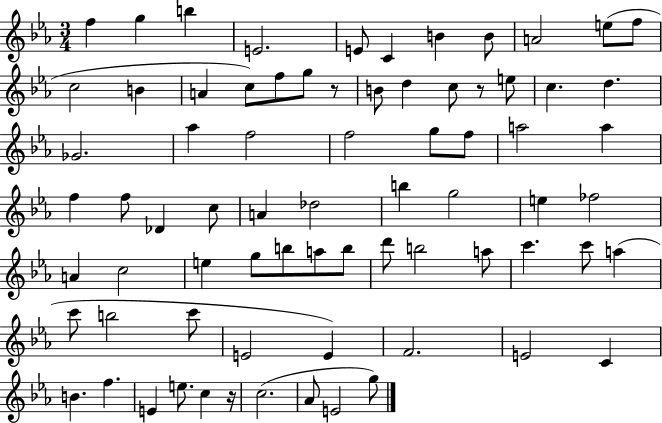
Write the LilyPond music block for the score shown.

{
  \clef treble
  \numericTimeSignature
  \time 3/4
  \key ees \major
  f''4 g''4 b''4 | e'2. | e'8 c'4 b'4 b'8 | a'2 e''8( f''8 | \break c''2 b'4 | a'4 c''8) f''8 g''8 r8 | b'8 d''4 c''8 r8 e''8 | c''4. d''4. | \break ges'2. | aes''4 f''2 | f''2 g''8 f''8 | a''2 a''4 | \break f''4 f''8 des'4 c''8 | a'4 des''2 | b''4 g''2 | e''4 fes''2 | \break a'4 c''2 | e''4 g''8 b''8 a''8 b''8 | d'''8 b''2 a''8 | c'''4. c'''8 a''4( | \break c'''8 b''2 c'''8 | e'2 e'4) | f'2. | e'2 c'4 | \break b'4. f''4. | e'4 e''8. c''4 r16 | c''2.( | aes'8 e'2 g''8) | \break \bar "|."
}